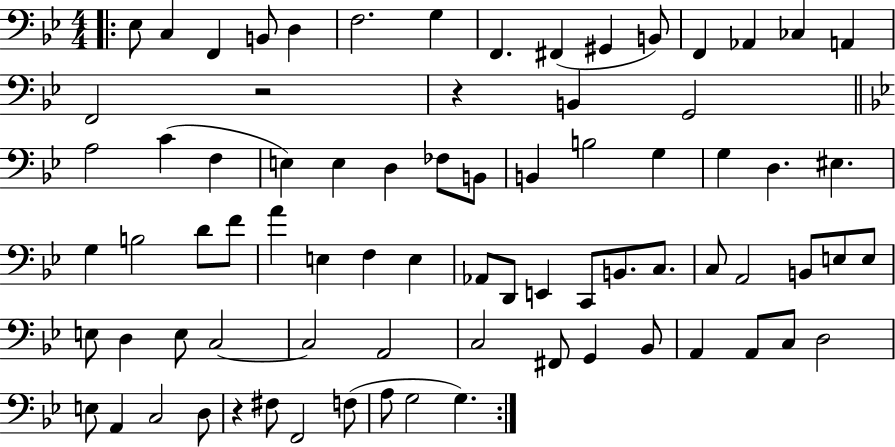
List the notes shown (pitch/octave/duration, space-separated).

Eb3/e C3/q F2/q B2/e D3/q F3/h. G3/q F2/q. F#2/q G#2/q B2/e F2/q Ab2/q Cb3/q A2/q F2/h R/h R/q B2/q G2/h A3/h C4/q F3/q E3/q E3/q D3/q Fb3/e B2/e B2/q B3/h G3/q G3/q D3/q. E#3/q. G3/q B3/h D4/e F4/e A4/q E3/q F3/q E3/q Ab2/e D2/e E2/q C2/e B2/e. C3/e. C3/e A2/h B2/e E3/e E3/e E3/e D3/q E3/e C3/h C3/h A2/h C3/h F#2/e G2/q Bb2/e A2/q A2/e C3/e D3/h E3/e A2/q C3/h D3/e R/q F#3/e F2/h F3/e A3/e G3/h G3/q.